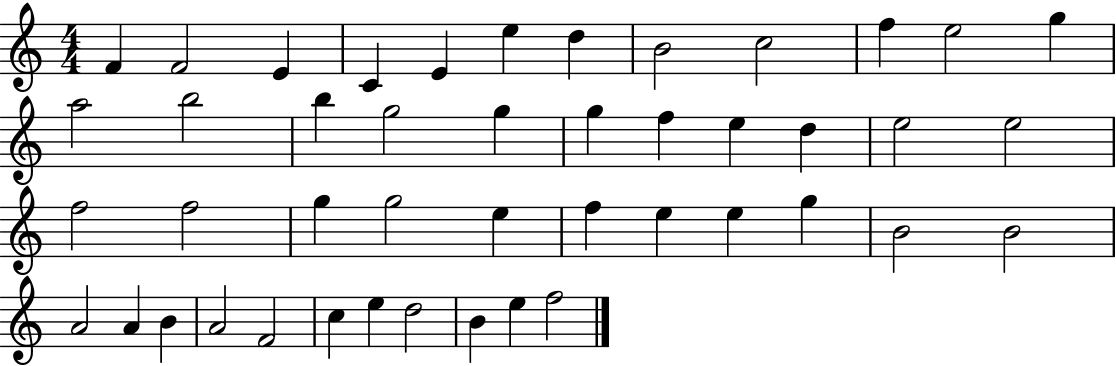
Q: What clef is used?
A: treble